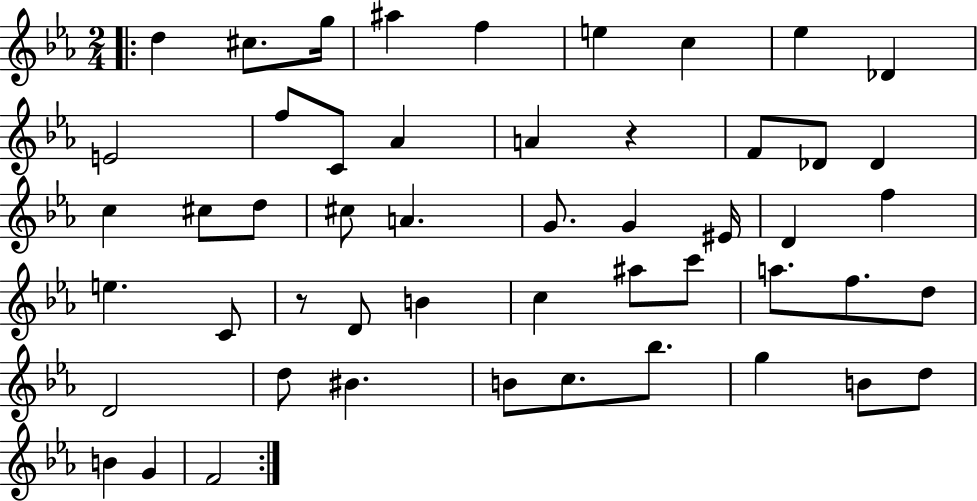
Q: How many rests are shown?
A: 2